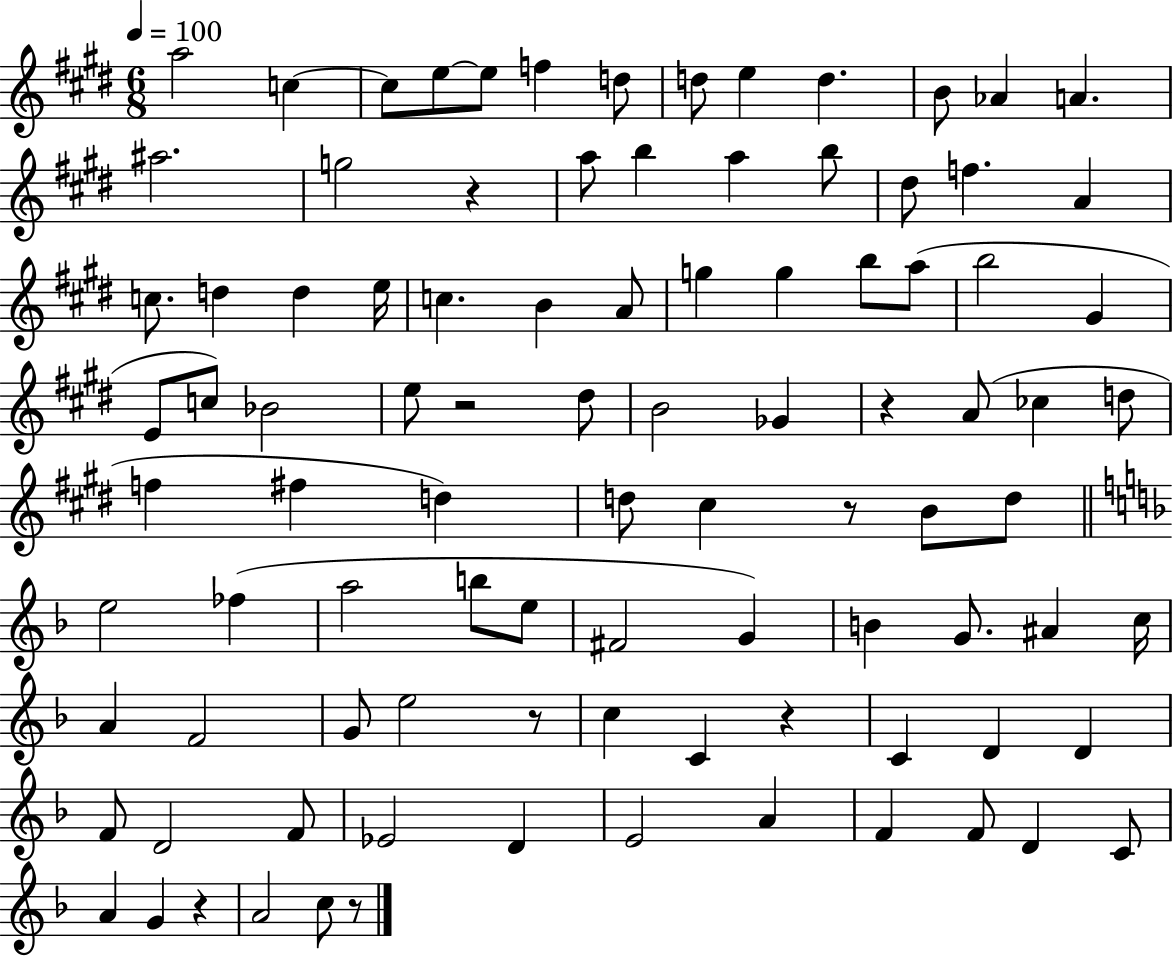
X:1
T:
M:6/8
L:1/8
Q:1/4=100
K:E
a4 =c2- | =c e- e =f2 =d | =d e2 =d3 | B _A2 =A3 |
^a6 | =g4 z2 | a b2 a2 b | d =f3 A2 |
=c3/2 =d2 =d2 e/2 | =c3 B2 A | =g2 =g2 b (a | b4 G2 |
E =c) _B4 | e z4 d | B4 _G2 | z2 (A _c2 =d |
=f2 ^f2 =d2) | =d c2 z B =d ||
K:F
e4 (_f2 | a4 =b e | ^F4 G2) | =B2 G3/2 ^A2 c/2 |
A2 F4 | G e4 z | c2 C2 z2 | C2 D2 D2 |
F D4 F | _E4 D2 | E4 A2 | F2 F D2 C |
A2 G2 z2 | A4 c z |]